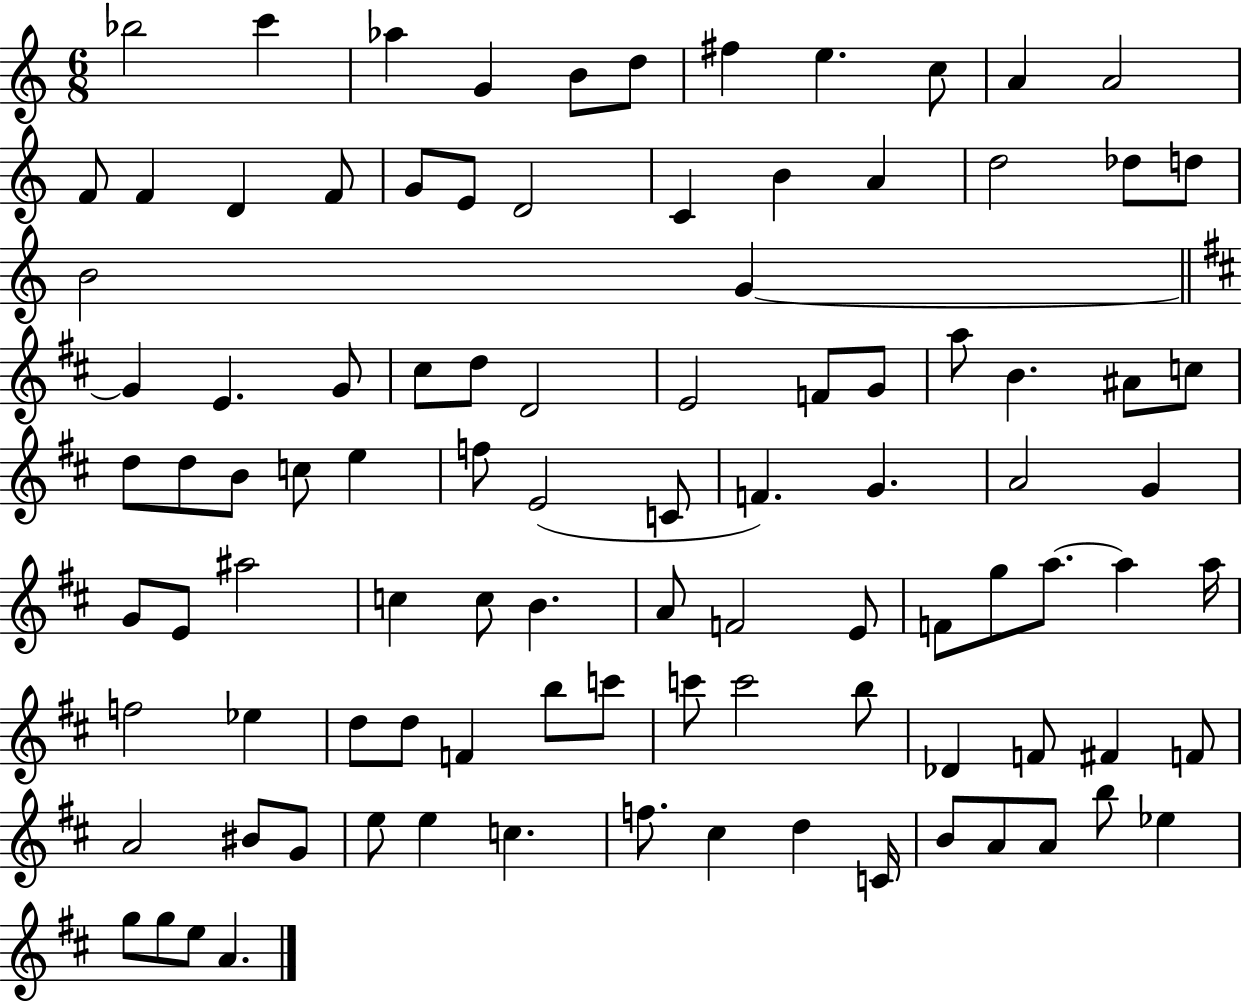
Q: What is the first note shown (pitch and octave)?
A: Bb5